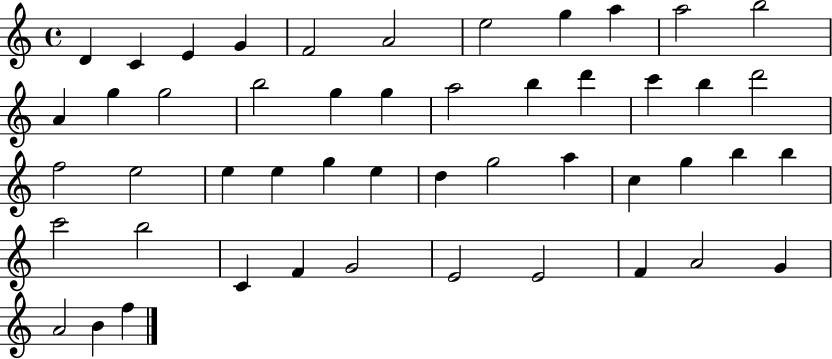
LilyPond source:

{
  \clef treble
  \time 4/4
  \defaultTimeSignature
  \key c \major
  d'4 c'4 e'4 g'4 | f'2 a'2 | e''2 g''4 a''4 | a''2 b''2 | \break a'4 g''4 g''2 | b''2 g''4 g''4 | a''2 b''4 d'''4 | c'''4 b''4 d'''2 | \break f''2 e''2 | e''4 e''4 g''4 e''4 | d''4 g''2 a''4 | c''4 g''4 b''4 b''4 | \break c'''2 b''2 | c'4 f'4 g'2 | e'2 e'2 | f'4 a'2 g'4 | \break a'2 b'4 f''4 | \bar "|."
}